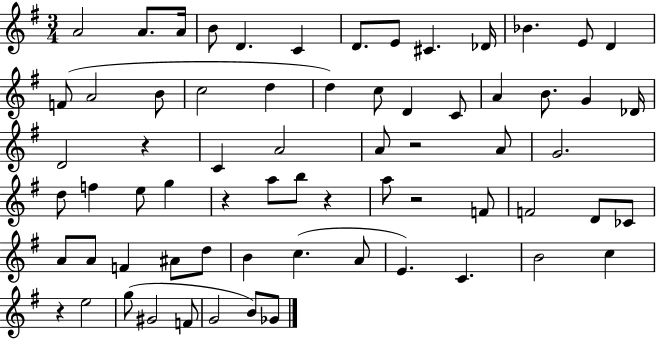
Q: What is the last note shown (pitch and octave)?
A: Gb4